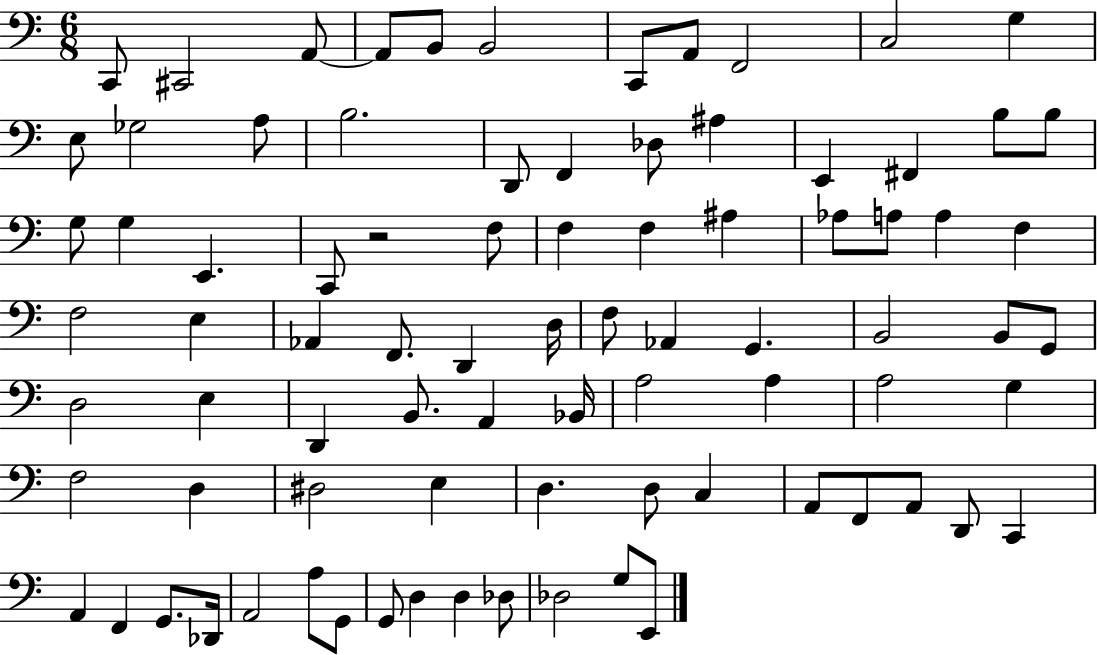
X:1
T:
M:6/8
L:1/8
K:C clef=bass
C,, ^C,,4 A,,- | A,, B,, B,,4 | C,, A,, F,,4 | C,4 G,2 |
E, _G,4 A, | B,6 | D,, F,,2 _D, ^A,2 | E,,2 ^F,,2 B, B, |
G, G,2 E,,3 | C,, z4 F, | F,2 F,2 ^A,2 | _A, =A, =A,2 F,2 |
F,4 E,2 | _A,,2 F,,3/2 D,,2 D,/2 | F, _A,,2 G,,3 | B,,4 B,, G,, |
D,4 E,2 | D,,2 B,,3/2 A,,2 _B,,/2 | A,4 A,2 | A,4 G,2 |
F,4 D,2 | ^D,4 E,2 | D,3 D, C,2 | A,, F,, A,, D,, C,,2 |
A,,2 F,,2 G,,3/2 _D,,/2 | A,,4 A, G,, | G,, D,2 D,2 _D, | _D,4 G, E,, |]